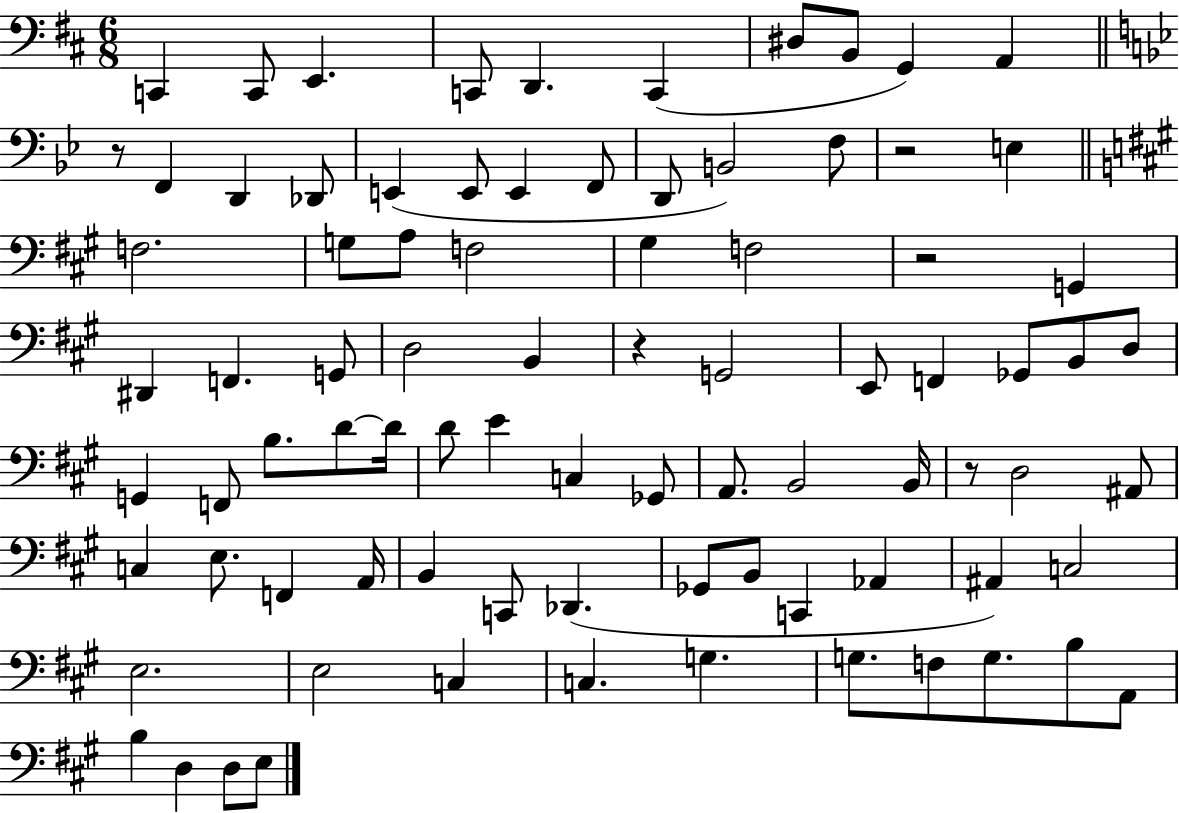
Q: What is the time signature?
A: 6/8